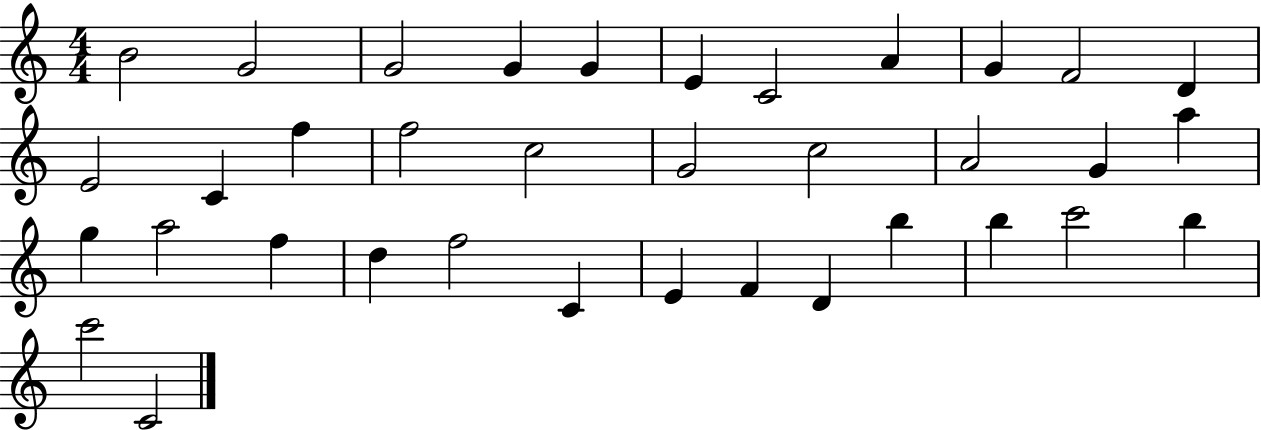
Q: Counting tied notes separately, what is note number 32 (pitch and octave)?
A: B5